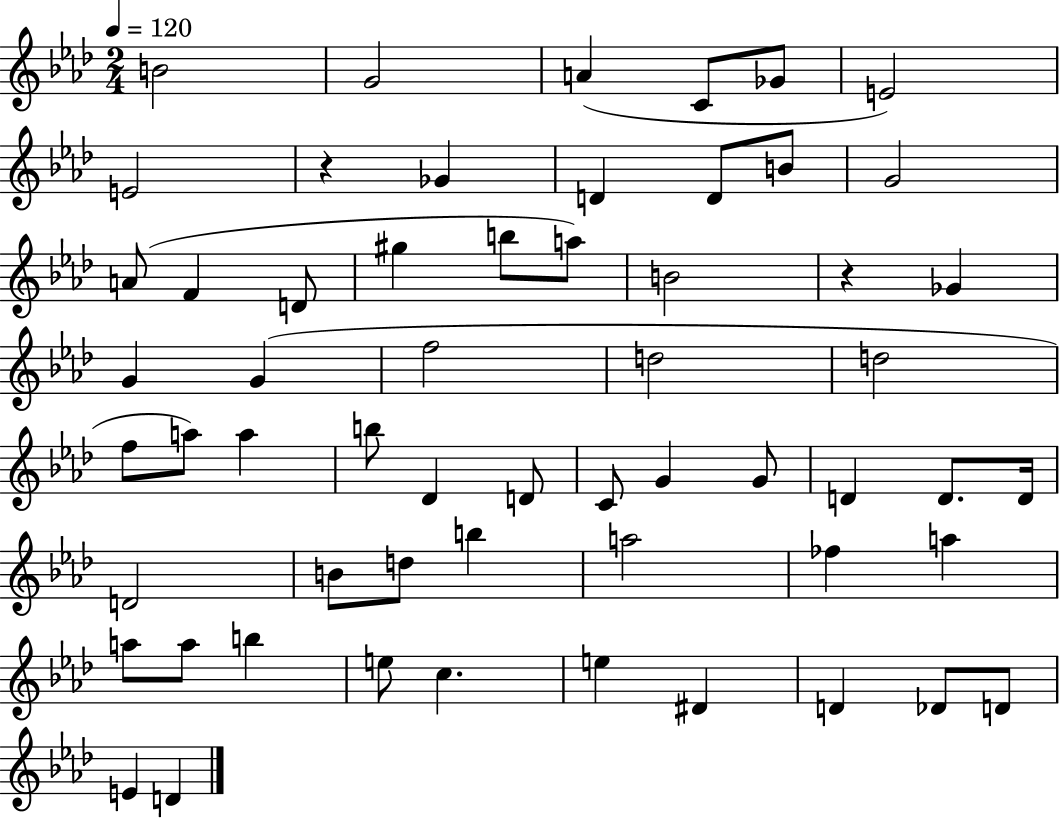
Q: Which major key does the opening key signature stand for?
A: Ab major